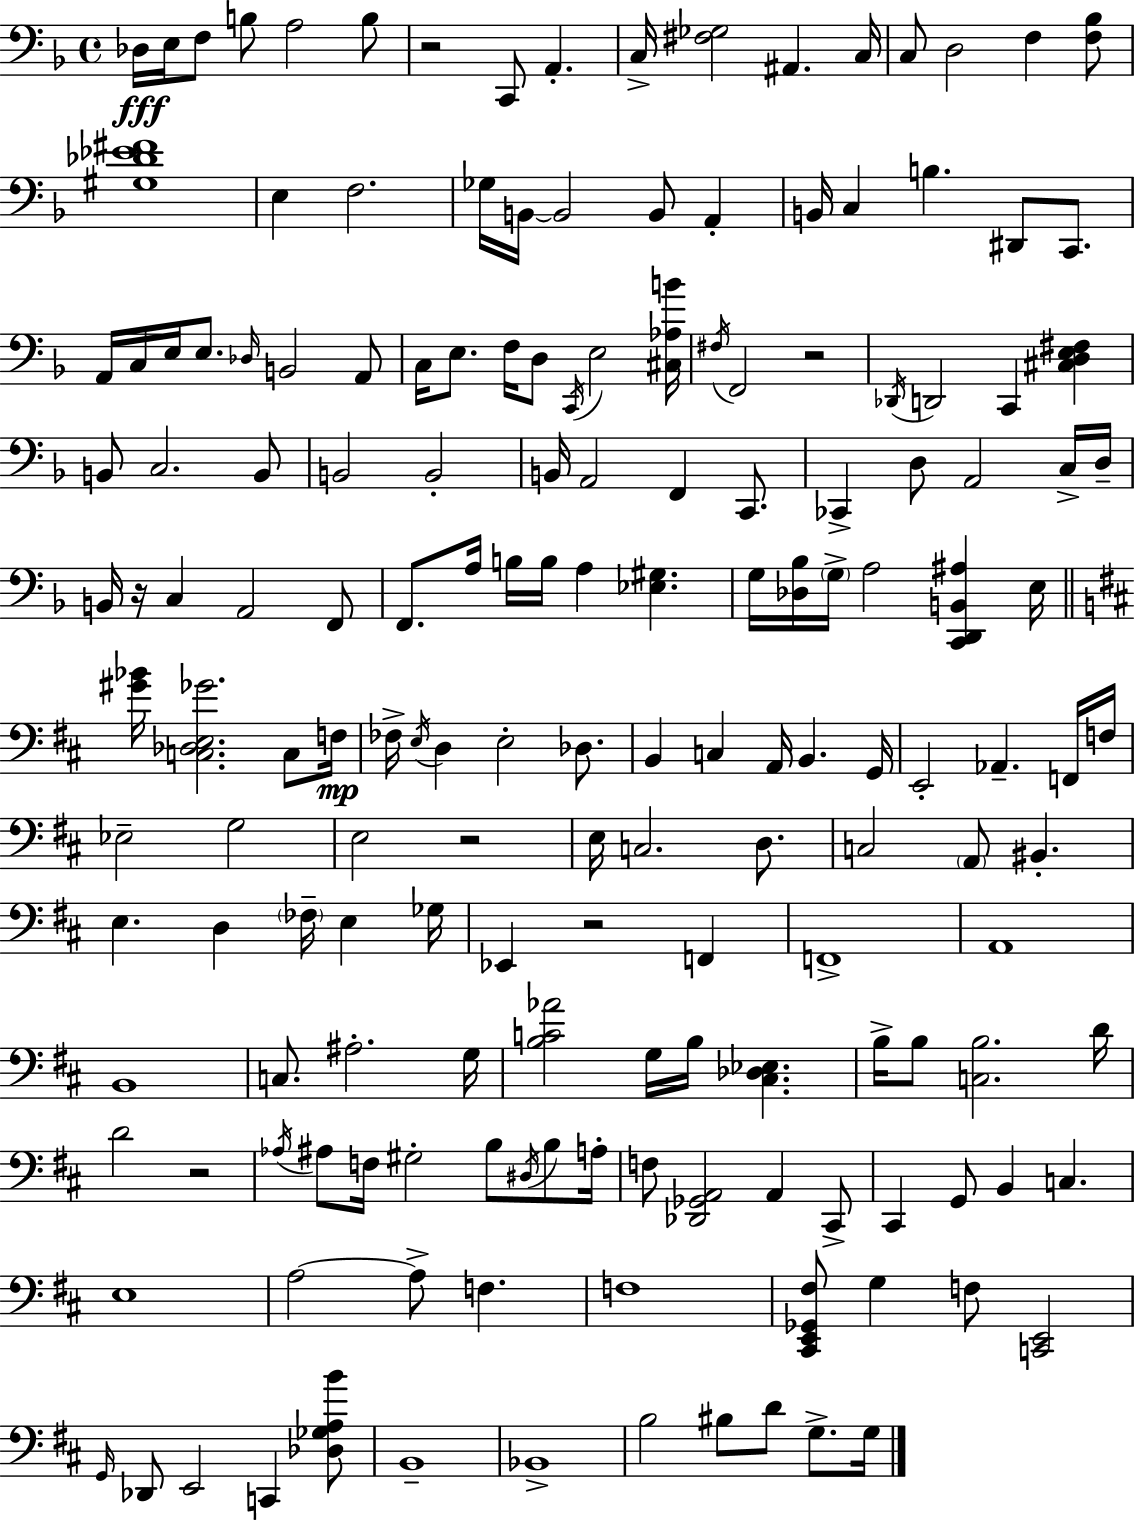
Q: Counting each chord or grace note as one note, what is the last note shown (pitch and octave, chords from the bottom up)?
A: G3